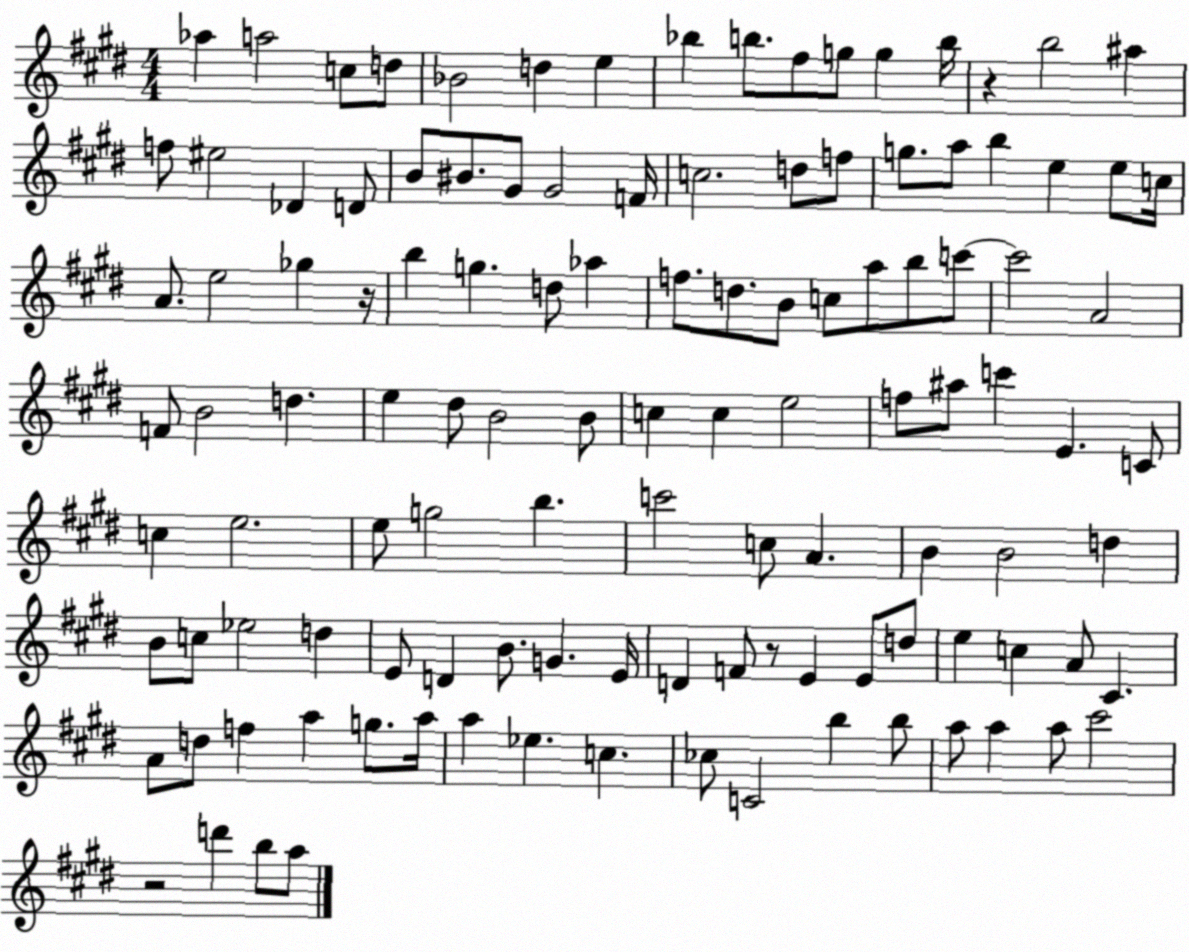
X:1
T:
M:4/4
L:1/8
K:E
_a2 =a4 =c =d | _B4 =d2 e2 | _b2 =b3/2 f =g =g2 =b/2 | z2 b4 ^a2 |
=f ^e4 _D2 =D | B ^B3/2 G G4 =F/2 | =c6 =d =f | =g3/2 a b2 e2 e =c/2 |
A3/2 e4 _g2 z/2 | b2 =g3 =d _a2 | =f3/2 =d3/2 B =c a b =c'- | =c'4 A4 |
=F B4 =d3 | e2 d B4 B | =c2 =c2 e4 | =f ^a =c'2 E3 =C |
=c2 e6 | e =g4 b3 | =c'4 =c A3 | B2 B4 =d2 |
B =c _e4 =d2 | E =D2 B3/2 =G3 E/2 | =D2 =F z E2 E =d | e2 =c2 A ^C3 |
A =d =f2 a2 =g3/2 a/2 | a2 _e3 =c3 | _c =C4 b2 b | a a2 a c'4 |
z4 =d'2 b a |]